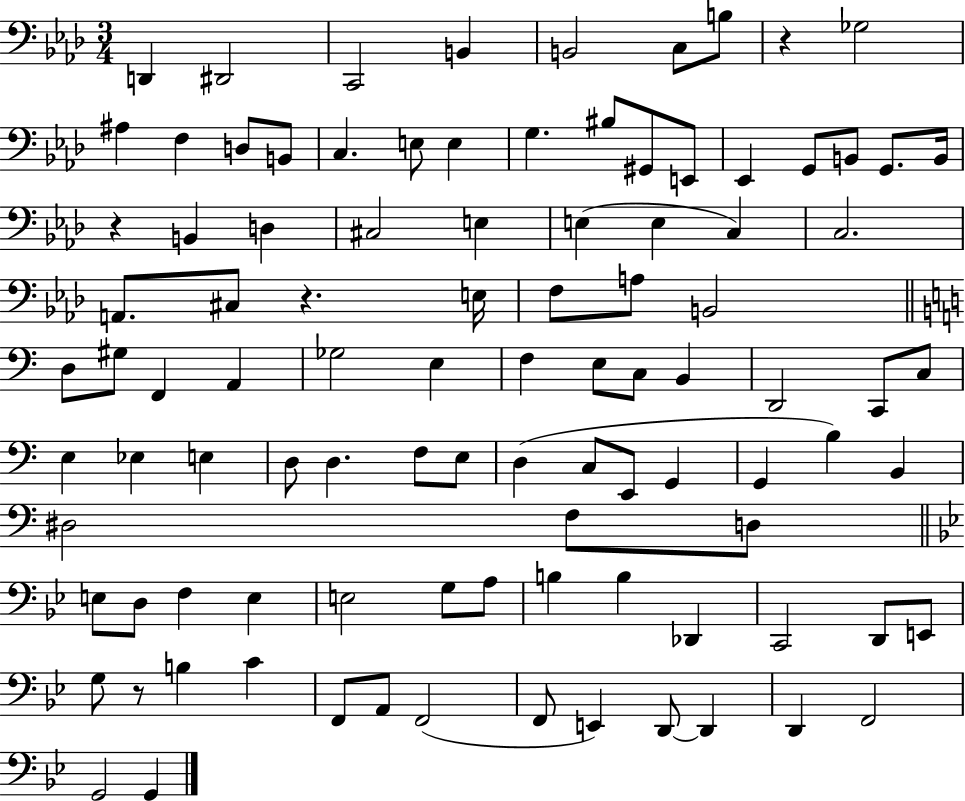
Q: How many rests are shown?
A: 4